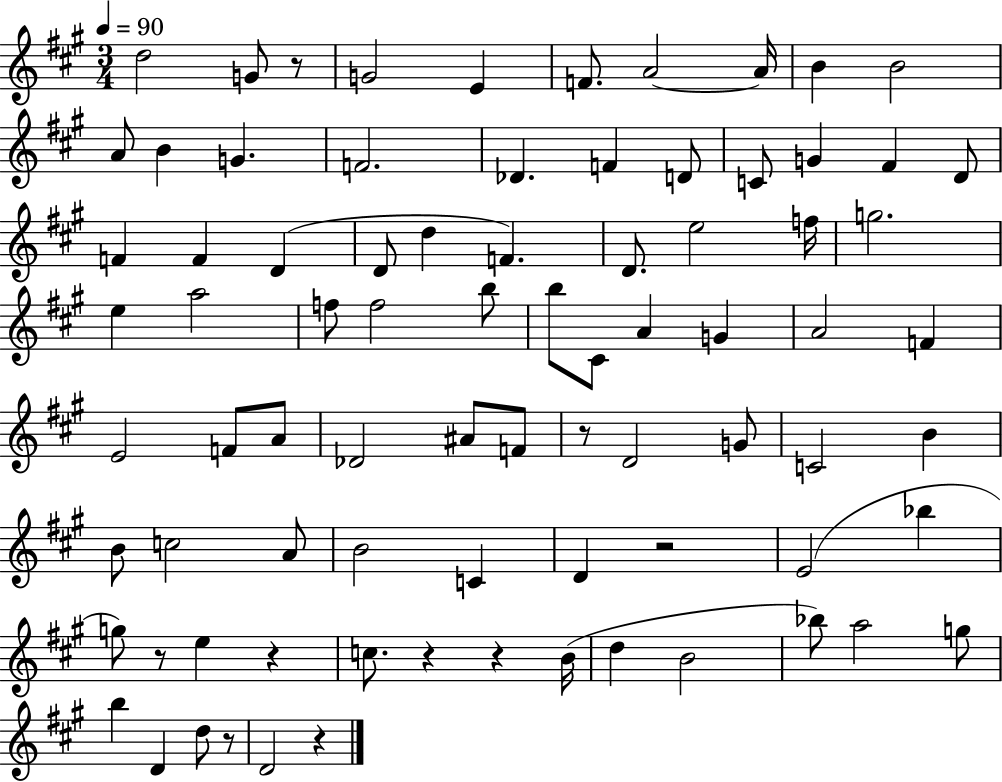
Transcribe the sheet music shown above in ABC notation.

X:1
T:
M:3/4
L:1/8
Q:1/4=90
K:A
d4 =G z | =G4 E2 | =F3/2 A4- A/2 | B2 B4 |
A B2 =G3 | =F6 | _D3 =F2 =D | =C =G2 F2 D |
=F2 =F2 (D2 | D d2 =F3) | D3/2 e4 =f/2 | =g6 |
e2 a4 | =f =f4 b | b C A2 =G2 | A4 =F2 |
E4 =F A | _D4 ^A =F | z D4 =G | =C4 B2 |
B =c4 A | B4 =C2 | D2 z4 | (E4 _b2 |
=g) z e2 z2 | =c3/2 z2 z2 (B/2 | d2 B4 | _b) a4 =g |
b2 D2 d z | D4 z2 |]